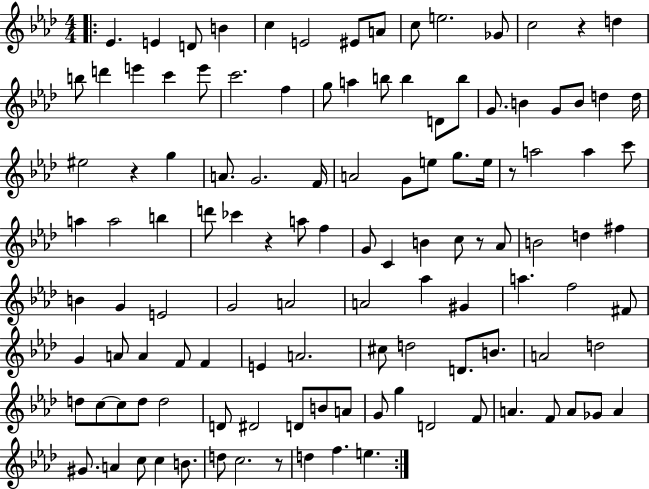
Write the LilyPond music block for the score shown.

{
  \clef treble
  \numericTimeSignature
  \time 4/4
  \key aes \major
  \repeat volta 2 { \bar ".|:" ees'4. e'4 d'8 b'4 | c''4 e'2 eis'8 a'8 | c''8 e''2. ges'8 | c''2 r4 d''4 | \break b''8 d'''4 e'''4 c'''4 e'''8 | c'''2. f''4 | g''8 a''4 b''8 b''4 d'8 b''8 | g'8. b'4 g'8 b'8 d''4 d''16 | \break eis''2 r4 g''4 | a'8. g'2. f'16 | a'2 g'8 e''8 g''8. e''16 | r8 a''2 a''4 c'''8 | \break a''4 a''2 b''4 | d'''8 ces'''4 r4 a''8 f''4 | g'8 c'4 b'4 c''8 r8 aes'8 | b'2 d''4 fis''4 | \break b'4 g'4 e'2 | g'2 a'2 | a'2 aes''4 gis'4 | a''4. f''2 fis'8 | \break g'4 a'8 a'4 f'8 f'4 | e'4 a'2. | cis''8 d''2 d'8. b'8. | a'2 d''2 | \break d''8 c''8~ c''8 d''8 d''2 | d'8 dis'2 d'8 b'8 a'8 | g'8 g''4 d'2 f'8 | a'4. f'8 a'8 ges'8 a'4 | \break gis'8. a'4 c''8 c''4 b'8. | d''8 c''2. r8 | d''4 f''4. e''4. | }
}